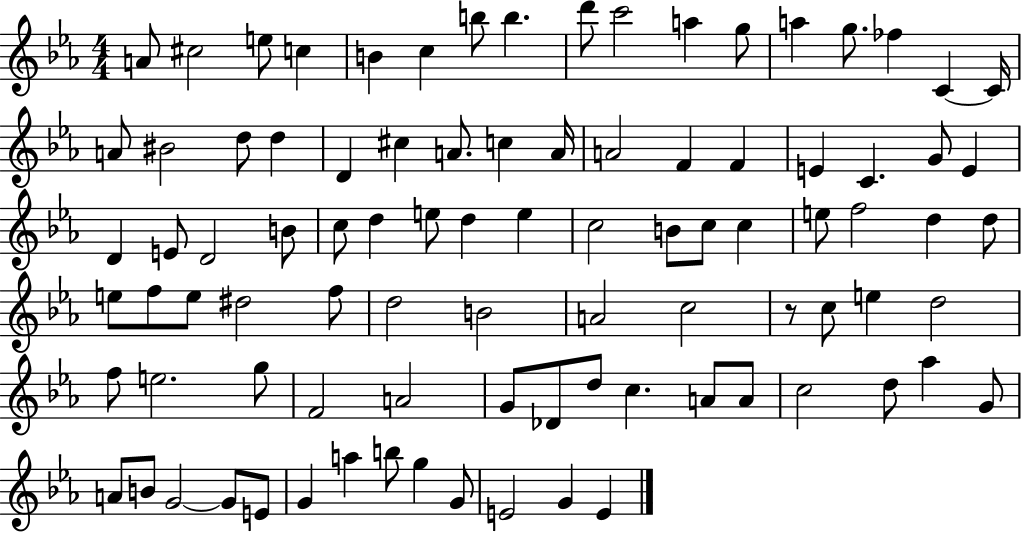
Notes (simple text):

A4/e C#5/h E5/e C5/q B4/q C5/q B5/e B5/q. D6/e C6/h A5/q G5/e A5/q G5/e. Fb5/q C4/q C4/s A4/e B#4/h D5/e D5/q D4/q C#5/q A4/e. C5/q A4/s A4/h F4/q F4/q E4/q C4/q. G4/e E4/q D4/q E4/e D4/h B4/e C5/e D5/q E5/e D5/q E5/q C5/h B4/e C5/e C5/q E5/e F5/h D5/q D5/e E5/e F5/e E5/e D#5/h F5/e D5/h B4/h A4/h C5/h R/e C5/e E5/q D5/h F5/e E5/h. G5/e F4/h A4/h G4/e Db4/e D5/e C5/q. A4/e A4/e C5/h D5/e Ab5/q G4/e A4/e B4/e G4/h G4/e E4/e G4/q A5/q B5/e G5/q G4/e E4/h G4/q E4/q